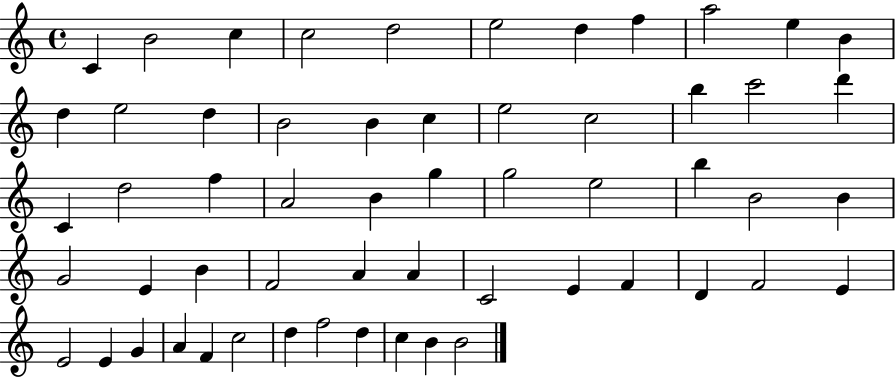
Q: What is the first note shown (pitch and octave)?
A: C4